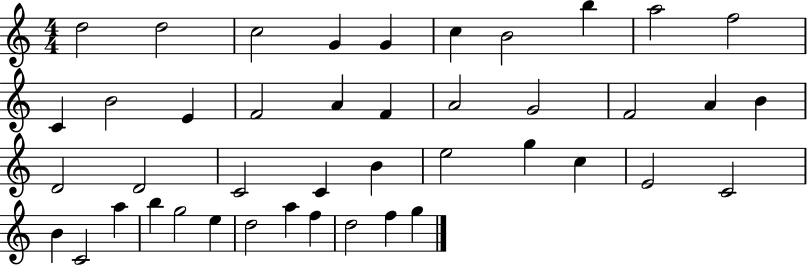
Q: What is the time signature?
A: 4/4